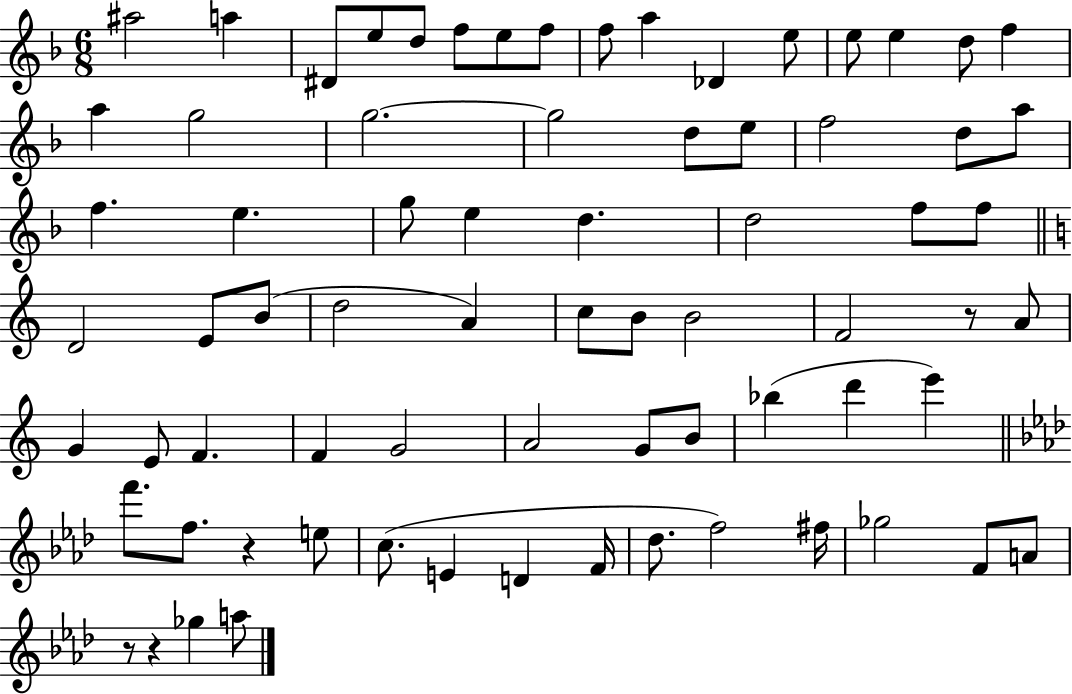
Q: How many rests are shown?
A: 4